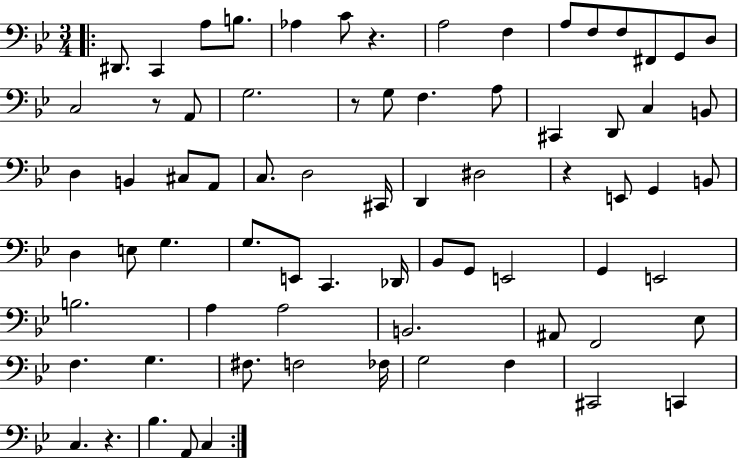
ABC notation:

X:1
T:
M:3/4
L:1/8
K:Bb clef=bass
|: ^D,,3/2 C,,2 A, =B,3/2 | _A,2 C z3 | A,4 F,2 | A, F, F, ^F,, G,, D, |
C,4 z A,, | G,6 | z G, F,3 A, | ^C,,2 D,, =C,2 =B,, |
D,2 =B,,2 ^C, A,, | C,3/2 D,4 ^C,,/2 | D,,2 ^D,4 | z2 =E,, G,,2 =B,, |
D,2 =E, G,3 | G,3/2 =E,, C,,3 _D,,/2 | B,, G,, =E,,4 | G,,2 =E,,4 |
=B,6 | A,2 A,4 | =B,,6 | ^A,, F,,4 E, |
F,3 G,3 | ^F,3/2 =F,4 _F,/2 | G,4 F,2 | ^C,,4 =C,,2 |
C,3 z3 | B,3 A,, C,2 :|